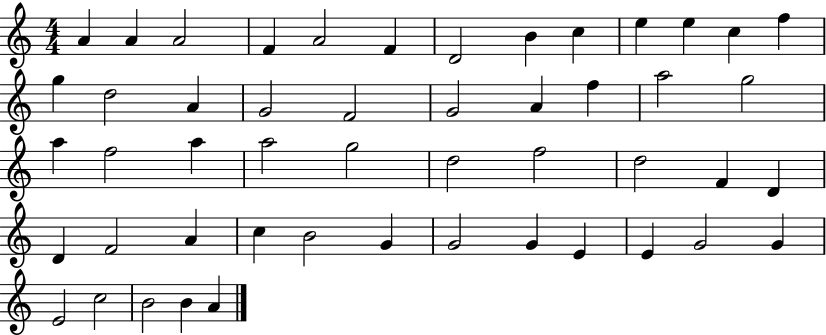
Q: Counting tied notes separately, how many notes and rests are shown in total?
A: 50